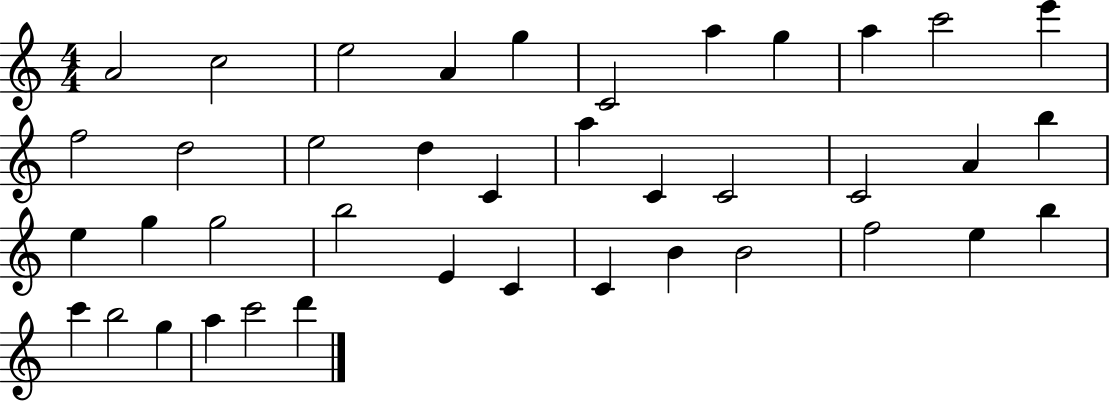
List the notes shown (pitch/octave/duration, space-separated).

A4/h C5/h E5/h A4/q G5/q C4/h A5/q G5/q A5/q C6/h E6/q F5/h D5/h E5/h D5/q C4/q A5/q C4/q C4/h C4/h A4/q B5/q E5/q G5/q G5/h B5/h E4/q C4/q C4/q B4/q B4/h F5/h E5/q B5/q C6/q B5/h G5/q A5/q C6/h D6/q